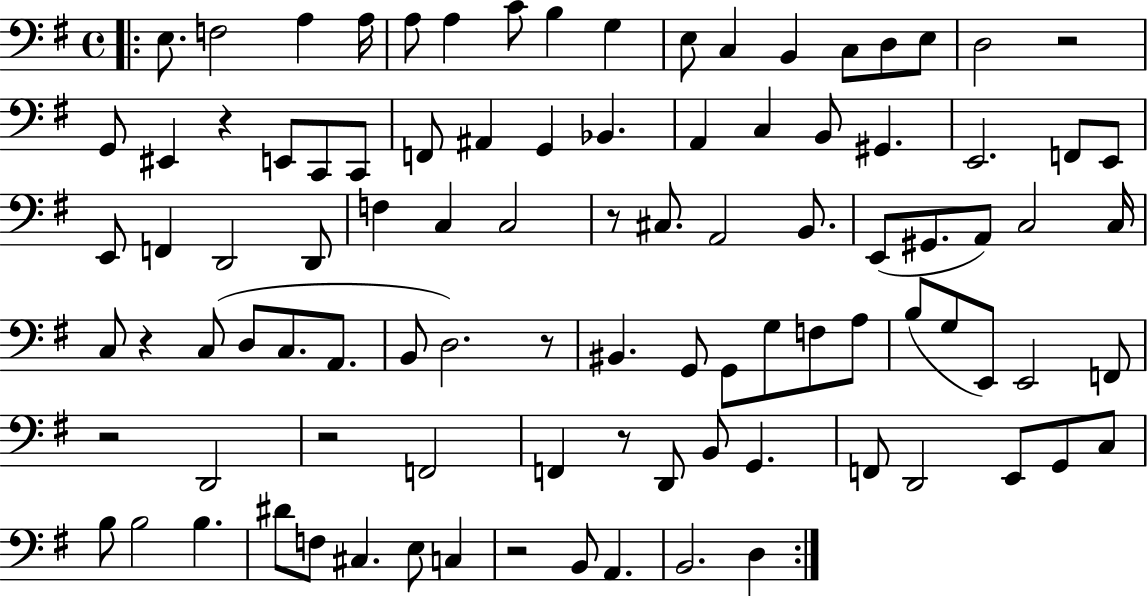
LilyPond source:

{
  \clef bass
  \time 4/4
  \defaultTimeSignature
  \key g \major
  \repeat volta 2 { \bar ".|:" e8. f2 a4 a16 | a8 a4 c'8 b4 g4 | e8 c4 b,4 c8 d8 e8 | d2 r2 | \break g,8 eis,4 r4 e,8 c,8 c,8 | f,8 ais,4 g,4 bes,4. | a,4 c4 b,8 gis,4. | e,2. f,8 e,8 | \break e,8 f,4 d,2 d,8 | f4 c4 c2 | r8 cis8. a,2 b,8. | e,8( gis,8. a,8) c2 c16 | \break c8 r4 c8( d8 c8. a,8. | b,8 d2.) r8 | bis,4. g,8 g,8 g8 f8 a8 | b8( g8 e,8) e,2 f,8 | \break r2 d,2 | r2 f,2 | f,4 r8 d,8 b,8 g,4. | f,8 d,2 e,8 g,8 c8 | \break b8 b2 b4. | dis'8 f8 cis4. e8 c4 | r2 b,8 a,4. | b,2. d4 | \break }
}